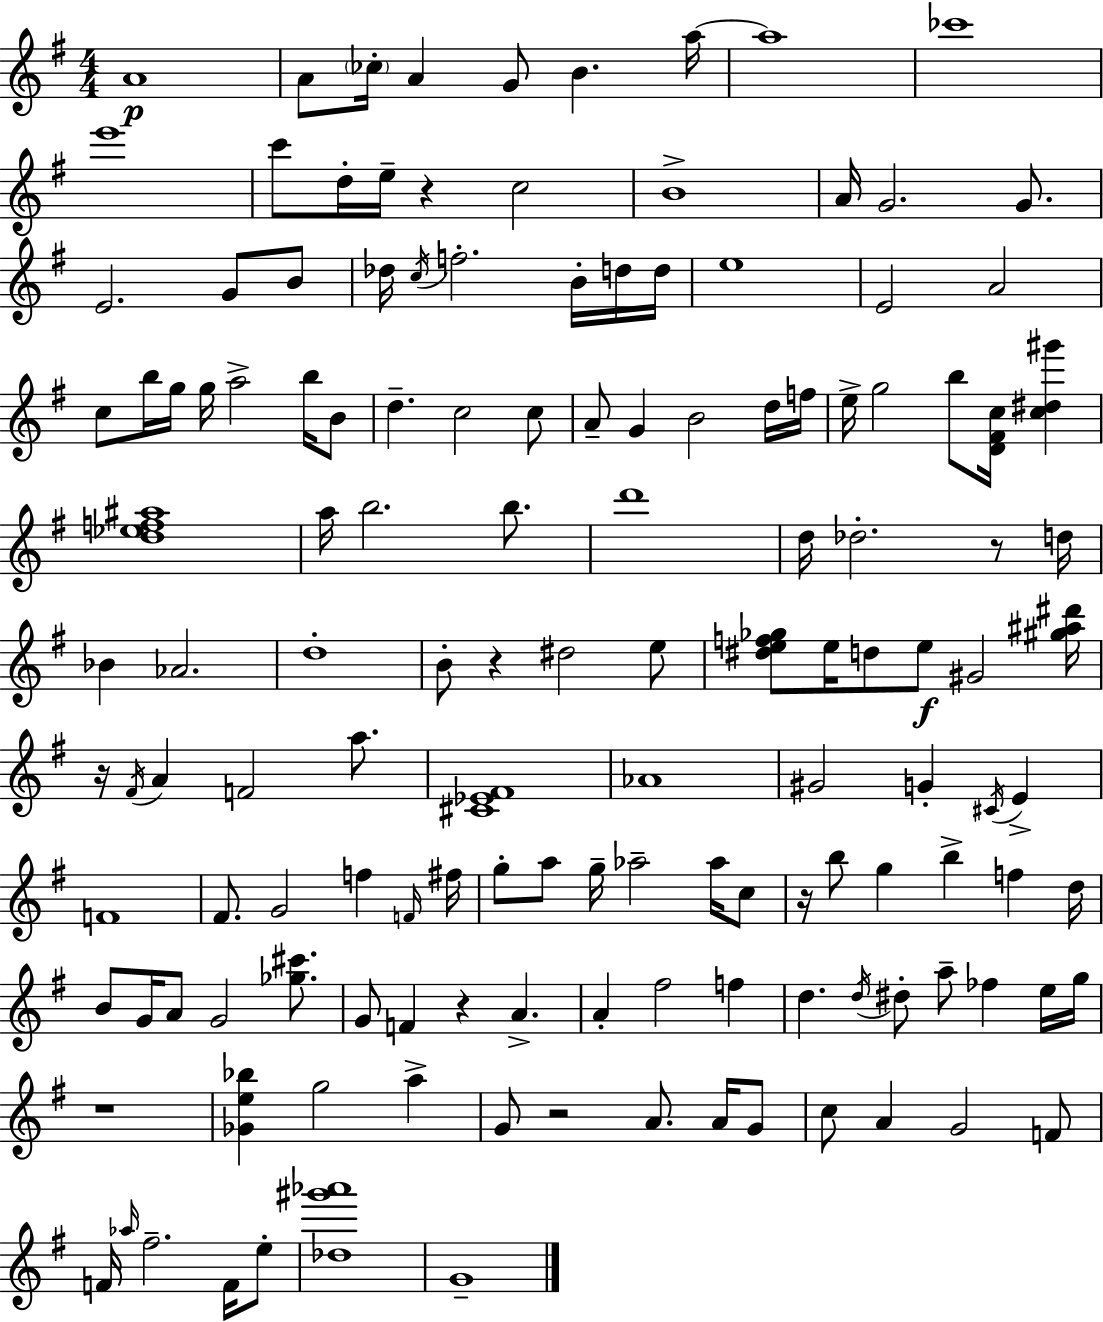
{
  \clef treble
  \numericTimeSignature
  \time 4/4
  \key g \major
  a'1\p | a'8 \parenthesize ces''16-. a'4 g'8 b'4. a''16~ | a''1 | ces'''1 | \break e'''1 | c'''8 d''16-. e''16-- r4 c''2 | b'1-> | a'16 g'2. g'8. | \break e'2. g'8 b'8 | des''16 \acciaccatura { c''16 } f''2.-. b'16-. d''16 d''16 | e''1 | e'2 a'2 | \break c''8 b''16 g''16 g''16 a''2-> b''16 b'8 | d''4.-- c''2 c''8 | a'8-- g'4 b'2 d''16 f''16 | e''16-> g''2 b''8 <d' fis' c''>16 <c'' dis'' gis'''>4 | \break <d'' ees'' f'' ais''>1 | a''16 b''2. b''8. | d'''1 | d''16 des''2.-. r8 d''16 | \break bes'4 aes'2. | d''1-. | b'8-. r4 dis''2 e''8 | <dis'' e'' f'' ges''>8 e''16 d''8 e''8\f gis'2 <gis'' ais'' dis'''>16 | \break r16 \acciaccatura { fis'16 } a'4 f'2 a''8. | <cis' ees' fis'>1 | aes'1 | gis'2 g'4-. \acciaccatura { cis'16 } e'4-> | \break f'1 | fis'8. g'2 f''4 \grace { f'16 } fis''16 | g''8-. a''8 g''16-- aes''2-- aes''16 c''8 | r16 b''8 g''4 b''4-> f''4 d''16 | \break b'8 g'16 a'8 g'2 <ges'' cis'''>8. | g'8 f'4 r4 a'4.-> | a'4-. fis''2 f''4 | d''4. \acciaccatura { d''16 } dis''8-. a''8-- fes''4 e''16 g''16 | \break r1 | <ges' e'' bes''>4 g''2 a''4-> | g'8 r2 a'8. a'16 g'8 | c''8 a'4 g'2 f'8 | \break f'16 \grace { aes''16 } fis''2.-- f'16 e''8-. | <des'' gis''' aes'''>1 | g'1-- | \bar "|."
}